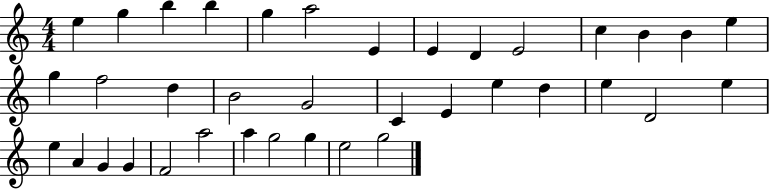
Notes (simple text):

E5/q G5/q B5/q B5/q G5/q A5/h E4/q E4/q D4/q E4/h C5/q B4/q B4/q E5/q G5/q F5/h D5/q B4/h G4/h C4/q E4/q E5/q D5/q E5/q D4/h E5/q E5/q A4/q G4/q G4/q F4/h A5/h A5/q G5/h G5/q E5/h G5/h